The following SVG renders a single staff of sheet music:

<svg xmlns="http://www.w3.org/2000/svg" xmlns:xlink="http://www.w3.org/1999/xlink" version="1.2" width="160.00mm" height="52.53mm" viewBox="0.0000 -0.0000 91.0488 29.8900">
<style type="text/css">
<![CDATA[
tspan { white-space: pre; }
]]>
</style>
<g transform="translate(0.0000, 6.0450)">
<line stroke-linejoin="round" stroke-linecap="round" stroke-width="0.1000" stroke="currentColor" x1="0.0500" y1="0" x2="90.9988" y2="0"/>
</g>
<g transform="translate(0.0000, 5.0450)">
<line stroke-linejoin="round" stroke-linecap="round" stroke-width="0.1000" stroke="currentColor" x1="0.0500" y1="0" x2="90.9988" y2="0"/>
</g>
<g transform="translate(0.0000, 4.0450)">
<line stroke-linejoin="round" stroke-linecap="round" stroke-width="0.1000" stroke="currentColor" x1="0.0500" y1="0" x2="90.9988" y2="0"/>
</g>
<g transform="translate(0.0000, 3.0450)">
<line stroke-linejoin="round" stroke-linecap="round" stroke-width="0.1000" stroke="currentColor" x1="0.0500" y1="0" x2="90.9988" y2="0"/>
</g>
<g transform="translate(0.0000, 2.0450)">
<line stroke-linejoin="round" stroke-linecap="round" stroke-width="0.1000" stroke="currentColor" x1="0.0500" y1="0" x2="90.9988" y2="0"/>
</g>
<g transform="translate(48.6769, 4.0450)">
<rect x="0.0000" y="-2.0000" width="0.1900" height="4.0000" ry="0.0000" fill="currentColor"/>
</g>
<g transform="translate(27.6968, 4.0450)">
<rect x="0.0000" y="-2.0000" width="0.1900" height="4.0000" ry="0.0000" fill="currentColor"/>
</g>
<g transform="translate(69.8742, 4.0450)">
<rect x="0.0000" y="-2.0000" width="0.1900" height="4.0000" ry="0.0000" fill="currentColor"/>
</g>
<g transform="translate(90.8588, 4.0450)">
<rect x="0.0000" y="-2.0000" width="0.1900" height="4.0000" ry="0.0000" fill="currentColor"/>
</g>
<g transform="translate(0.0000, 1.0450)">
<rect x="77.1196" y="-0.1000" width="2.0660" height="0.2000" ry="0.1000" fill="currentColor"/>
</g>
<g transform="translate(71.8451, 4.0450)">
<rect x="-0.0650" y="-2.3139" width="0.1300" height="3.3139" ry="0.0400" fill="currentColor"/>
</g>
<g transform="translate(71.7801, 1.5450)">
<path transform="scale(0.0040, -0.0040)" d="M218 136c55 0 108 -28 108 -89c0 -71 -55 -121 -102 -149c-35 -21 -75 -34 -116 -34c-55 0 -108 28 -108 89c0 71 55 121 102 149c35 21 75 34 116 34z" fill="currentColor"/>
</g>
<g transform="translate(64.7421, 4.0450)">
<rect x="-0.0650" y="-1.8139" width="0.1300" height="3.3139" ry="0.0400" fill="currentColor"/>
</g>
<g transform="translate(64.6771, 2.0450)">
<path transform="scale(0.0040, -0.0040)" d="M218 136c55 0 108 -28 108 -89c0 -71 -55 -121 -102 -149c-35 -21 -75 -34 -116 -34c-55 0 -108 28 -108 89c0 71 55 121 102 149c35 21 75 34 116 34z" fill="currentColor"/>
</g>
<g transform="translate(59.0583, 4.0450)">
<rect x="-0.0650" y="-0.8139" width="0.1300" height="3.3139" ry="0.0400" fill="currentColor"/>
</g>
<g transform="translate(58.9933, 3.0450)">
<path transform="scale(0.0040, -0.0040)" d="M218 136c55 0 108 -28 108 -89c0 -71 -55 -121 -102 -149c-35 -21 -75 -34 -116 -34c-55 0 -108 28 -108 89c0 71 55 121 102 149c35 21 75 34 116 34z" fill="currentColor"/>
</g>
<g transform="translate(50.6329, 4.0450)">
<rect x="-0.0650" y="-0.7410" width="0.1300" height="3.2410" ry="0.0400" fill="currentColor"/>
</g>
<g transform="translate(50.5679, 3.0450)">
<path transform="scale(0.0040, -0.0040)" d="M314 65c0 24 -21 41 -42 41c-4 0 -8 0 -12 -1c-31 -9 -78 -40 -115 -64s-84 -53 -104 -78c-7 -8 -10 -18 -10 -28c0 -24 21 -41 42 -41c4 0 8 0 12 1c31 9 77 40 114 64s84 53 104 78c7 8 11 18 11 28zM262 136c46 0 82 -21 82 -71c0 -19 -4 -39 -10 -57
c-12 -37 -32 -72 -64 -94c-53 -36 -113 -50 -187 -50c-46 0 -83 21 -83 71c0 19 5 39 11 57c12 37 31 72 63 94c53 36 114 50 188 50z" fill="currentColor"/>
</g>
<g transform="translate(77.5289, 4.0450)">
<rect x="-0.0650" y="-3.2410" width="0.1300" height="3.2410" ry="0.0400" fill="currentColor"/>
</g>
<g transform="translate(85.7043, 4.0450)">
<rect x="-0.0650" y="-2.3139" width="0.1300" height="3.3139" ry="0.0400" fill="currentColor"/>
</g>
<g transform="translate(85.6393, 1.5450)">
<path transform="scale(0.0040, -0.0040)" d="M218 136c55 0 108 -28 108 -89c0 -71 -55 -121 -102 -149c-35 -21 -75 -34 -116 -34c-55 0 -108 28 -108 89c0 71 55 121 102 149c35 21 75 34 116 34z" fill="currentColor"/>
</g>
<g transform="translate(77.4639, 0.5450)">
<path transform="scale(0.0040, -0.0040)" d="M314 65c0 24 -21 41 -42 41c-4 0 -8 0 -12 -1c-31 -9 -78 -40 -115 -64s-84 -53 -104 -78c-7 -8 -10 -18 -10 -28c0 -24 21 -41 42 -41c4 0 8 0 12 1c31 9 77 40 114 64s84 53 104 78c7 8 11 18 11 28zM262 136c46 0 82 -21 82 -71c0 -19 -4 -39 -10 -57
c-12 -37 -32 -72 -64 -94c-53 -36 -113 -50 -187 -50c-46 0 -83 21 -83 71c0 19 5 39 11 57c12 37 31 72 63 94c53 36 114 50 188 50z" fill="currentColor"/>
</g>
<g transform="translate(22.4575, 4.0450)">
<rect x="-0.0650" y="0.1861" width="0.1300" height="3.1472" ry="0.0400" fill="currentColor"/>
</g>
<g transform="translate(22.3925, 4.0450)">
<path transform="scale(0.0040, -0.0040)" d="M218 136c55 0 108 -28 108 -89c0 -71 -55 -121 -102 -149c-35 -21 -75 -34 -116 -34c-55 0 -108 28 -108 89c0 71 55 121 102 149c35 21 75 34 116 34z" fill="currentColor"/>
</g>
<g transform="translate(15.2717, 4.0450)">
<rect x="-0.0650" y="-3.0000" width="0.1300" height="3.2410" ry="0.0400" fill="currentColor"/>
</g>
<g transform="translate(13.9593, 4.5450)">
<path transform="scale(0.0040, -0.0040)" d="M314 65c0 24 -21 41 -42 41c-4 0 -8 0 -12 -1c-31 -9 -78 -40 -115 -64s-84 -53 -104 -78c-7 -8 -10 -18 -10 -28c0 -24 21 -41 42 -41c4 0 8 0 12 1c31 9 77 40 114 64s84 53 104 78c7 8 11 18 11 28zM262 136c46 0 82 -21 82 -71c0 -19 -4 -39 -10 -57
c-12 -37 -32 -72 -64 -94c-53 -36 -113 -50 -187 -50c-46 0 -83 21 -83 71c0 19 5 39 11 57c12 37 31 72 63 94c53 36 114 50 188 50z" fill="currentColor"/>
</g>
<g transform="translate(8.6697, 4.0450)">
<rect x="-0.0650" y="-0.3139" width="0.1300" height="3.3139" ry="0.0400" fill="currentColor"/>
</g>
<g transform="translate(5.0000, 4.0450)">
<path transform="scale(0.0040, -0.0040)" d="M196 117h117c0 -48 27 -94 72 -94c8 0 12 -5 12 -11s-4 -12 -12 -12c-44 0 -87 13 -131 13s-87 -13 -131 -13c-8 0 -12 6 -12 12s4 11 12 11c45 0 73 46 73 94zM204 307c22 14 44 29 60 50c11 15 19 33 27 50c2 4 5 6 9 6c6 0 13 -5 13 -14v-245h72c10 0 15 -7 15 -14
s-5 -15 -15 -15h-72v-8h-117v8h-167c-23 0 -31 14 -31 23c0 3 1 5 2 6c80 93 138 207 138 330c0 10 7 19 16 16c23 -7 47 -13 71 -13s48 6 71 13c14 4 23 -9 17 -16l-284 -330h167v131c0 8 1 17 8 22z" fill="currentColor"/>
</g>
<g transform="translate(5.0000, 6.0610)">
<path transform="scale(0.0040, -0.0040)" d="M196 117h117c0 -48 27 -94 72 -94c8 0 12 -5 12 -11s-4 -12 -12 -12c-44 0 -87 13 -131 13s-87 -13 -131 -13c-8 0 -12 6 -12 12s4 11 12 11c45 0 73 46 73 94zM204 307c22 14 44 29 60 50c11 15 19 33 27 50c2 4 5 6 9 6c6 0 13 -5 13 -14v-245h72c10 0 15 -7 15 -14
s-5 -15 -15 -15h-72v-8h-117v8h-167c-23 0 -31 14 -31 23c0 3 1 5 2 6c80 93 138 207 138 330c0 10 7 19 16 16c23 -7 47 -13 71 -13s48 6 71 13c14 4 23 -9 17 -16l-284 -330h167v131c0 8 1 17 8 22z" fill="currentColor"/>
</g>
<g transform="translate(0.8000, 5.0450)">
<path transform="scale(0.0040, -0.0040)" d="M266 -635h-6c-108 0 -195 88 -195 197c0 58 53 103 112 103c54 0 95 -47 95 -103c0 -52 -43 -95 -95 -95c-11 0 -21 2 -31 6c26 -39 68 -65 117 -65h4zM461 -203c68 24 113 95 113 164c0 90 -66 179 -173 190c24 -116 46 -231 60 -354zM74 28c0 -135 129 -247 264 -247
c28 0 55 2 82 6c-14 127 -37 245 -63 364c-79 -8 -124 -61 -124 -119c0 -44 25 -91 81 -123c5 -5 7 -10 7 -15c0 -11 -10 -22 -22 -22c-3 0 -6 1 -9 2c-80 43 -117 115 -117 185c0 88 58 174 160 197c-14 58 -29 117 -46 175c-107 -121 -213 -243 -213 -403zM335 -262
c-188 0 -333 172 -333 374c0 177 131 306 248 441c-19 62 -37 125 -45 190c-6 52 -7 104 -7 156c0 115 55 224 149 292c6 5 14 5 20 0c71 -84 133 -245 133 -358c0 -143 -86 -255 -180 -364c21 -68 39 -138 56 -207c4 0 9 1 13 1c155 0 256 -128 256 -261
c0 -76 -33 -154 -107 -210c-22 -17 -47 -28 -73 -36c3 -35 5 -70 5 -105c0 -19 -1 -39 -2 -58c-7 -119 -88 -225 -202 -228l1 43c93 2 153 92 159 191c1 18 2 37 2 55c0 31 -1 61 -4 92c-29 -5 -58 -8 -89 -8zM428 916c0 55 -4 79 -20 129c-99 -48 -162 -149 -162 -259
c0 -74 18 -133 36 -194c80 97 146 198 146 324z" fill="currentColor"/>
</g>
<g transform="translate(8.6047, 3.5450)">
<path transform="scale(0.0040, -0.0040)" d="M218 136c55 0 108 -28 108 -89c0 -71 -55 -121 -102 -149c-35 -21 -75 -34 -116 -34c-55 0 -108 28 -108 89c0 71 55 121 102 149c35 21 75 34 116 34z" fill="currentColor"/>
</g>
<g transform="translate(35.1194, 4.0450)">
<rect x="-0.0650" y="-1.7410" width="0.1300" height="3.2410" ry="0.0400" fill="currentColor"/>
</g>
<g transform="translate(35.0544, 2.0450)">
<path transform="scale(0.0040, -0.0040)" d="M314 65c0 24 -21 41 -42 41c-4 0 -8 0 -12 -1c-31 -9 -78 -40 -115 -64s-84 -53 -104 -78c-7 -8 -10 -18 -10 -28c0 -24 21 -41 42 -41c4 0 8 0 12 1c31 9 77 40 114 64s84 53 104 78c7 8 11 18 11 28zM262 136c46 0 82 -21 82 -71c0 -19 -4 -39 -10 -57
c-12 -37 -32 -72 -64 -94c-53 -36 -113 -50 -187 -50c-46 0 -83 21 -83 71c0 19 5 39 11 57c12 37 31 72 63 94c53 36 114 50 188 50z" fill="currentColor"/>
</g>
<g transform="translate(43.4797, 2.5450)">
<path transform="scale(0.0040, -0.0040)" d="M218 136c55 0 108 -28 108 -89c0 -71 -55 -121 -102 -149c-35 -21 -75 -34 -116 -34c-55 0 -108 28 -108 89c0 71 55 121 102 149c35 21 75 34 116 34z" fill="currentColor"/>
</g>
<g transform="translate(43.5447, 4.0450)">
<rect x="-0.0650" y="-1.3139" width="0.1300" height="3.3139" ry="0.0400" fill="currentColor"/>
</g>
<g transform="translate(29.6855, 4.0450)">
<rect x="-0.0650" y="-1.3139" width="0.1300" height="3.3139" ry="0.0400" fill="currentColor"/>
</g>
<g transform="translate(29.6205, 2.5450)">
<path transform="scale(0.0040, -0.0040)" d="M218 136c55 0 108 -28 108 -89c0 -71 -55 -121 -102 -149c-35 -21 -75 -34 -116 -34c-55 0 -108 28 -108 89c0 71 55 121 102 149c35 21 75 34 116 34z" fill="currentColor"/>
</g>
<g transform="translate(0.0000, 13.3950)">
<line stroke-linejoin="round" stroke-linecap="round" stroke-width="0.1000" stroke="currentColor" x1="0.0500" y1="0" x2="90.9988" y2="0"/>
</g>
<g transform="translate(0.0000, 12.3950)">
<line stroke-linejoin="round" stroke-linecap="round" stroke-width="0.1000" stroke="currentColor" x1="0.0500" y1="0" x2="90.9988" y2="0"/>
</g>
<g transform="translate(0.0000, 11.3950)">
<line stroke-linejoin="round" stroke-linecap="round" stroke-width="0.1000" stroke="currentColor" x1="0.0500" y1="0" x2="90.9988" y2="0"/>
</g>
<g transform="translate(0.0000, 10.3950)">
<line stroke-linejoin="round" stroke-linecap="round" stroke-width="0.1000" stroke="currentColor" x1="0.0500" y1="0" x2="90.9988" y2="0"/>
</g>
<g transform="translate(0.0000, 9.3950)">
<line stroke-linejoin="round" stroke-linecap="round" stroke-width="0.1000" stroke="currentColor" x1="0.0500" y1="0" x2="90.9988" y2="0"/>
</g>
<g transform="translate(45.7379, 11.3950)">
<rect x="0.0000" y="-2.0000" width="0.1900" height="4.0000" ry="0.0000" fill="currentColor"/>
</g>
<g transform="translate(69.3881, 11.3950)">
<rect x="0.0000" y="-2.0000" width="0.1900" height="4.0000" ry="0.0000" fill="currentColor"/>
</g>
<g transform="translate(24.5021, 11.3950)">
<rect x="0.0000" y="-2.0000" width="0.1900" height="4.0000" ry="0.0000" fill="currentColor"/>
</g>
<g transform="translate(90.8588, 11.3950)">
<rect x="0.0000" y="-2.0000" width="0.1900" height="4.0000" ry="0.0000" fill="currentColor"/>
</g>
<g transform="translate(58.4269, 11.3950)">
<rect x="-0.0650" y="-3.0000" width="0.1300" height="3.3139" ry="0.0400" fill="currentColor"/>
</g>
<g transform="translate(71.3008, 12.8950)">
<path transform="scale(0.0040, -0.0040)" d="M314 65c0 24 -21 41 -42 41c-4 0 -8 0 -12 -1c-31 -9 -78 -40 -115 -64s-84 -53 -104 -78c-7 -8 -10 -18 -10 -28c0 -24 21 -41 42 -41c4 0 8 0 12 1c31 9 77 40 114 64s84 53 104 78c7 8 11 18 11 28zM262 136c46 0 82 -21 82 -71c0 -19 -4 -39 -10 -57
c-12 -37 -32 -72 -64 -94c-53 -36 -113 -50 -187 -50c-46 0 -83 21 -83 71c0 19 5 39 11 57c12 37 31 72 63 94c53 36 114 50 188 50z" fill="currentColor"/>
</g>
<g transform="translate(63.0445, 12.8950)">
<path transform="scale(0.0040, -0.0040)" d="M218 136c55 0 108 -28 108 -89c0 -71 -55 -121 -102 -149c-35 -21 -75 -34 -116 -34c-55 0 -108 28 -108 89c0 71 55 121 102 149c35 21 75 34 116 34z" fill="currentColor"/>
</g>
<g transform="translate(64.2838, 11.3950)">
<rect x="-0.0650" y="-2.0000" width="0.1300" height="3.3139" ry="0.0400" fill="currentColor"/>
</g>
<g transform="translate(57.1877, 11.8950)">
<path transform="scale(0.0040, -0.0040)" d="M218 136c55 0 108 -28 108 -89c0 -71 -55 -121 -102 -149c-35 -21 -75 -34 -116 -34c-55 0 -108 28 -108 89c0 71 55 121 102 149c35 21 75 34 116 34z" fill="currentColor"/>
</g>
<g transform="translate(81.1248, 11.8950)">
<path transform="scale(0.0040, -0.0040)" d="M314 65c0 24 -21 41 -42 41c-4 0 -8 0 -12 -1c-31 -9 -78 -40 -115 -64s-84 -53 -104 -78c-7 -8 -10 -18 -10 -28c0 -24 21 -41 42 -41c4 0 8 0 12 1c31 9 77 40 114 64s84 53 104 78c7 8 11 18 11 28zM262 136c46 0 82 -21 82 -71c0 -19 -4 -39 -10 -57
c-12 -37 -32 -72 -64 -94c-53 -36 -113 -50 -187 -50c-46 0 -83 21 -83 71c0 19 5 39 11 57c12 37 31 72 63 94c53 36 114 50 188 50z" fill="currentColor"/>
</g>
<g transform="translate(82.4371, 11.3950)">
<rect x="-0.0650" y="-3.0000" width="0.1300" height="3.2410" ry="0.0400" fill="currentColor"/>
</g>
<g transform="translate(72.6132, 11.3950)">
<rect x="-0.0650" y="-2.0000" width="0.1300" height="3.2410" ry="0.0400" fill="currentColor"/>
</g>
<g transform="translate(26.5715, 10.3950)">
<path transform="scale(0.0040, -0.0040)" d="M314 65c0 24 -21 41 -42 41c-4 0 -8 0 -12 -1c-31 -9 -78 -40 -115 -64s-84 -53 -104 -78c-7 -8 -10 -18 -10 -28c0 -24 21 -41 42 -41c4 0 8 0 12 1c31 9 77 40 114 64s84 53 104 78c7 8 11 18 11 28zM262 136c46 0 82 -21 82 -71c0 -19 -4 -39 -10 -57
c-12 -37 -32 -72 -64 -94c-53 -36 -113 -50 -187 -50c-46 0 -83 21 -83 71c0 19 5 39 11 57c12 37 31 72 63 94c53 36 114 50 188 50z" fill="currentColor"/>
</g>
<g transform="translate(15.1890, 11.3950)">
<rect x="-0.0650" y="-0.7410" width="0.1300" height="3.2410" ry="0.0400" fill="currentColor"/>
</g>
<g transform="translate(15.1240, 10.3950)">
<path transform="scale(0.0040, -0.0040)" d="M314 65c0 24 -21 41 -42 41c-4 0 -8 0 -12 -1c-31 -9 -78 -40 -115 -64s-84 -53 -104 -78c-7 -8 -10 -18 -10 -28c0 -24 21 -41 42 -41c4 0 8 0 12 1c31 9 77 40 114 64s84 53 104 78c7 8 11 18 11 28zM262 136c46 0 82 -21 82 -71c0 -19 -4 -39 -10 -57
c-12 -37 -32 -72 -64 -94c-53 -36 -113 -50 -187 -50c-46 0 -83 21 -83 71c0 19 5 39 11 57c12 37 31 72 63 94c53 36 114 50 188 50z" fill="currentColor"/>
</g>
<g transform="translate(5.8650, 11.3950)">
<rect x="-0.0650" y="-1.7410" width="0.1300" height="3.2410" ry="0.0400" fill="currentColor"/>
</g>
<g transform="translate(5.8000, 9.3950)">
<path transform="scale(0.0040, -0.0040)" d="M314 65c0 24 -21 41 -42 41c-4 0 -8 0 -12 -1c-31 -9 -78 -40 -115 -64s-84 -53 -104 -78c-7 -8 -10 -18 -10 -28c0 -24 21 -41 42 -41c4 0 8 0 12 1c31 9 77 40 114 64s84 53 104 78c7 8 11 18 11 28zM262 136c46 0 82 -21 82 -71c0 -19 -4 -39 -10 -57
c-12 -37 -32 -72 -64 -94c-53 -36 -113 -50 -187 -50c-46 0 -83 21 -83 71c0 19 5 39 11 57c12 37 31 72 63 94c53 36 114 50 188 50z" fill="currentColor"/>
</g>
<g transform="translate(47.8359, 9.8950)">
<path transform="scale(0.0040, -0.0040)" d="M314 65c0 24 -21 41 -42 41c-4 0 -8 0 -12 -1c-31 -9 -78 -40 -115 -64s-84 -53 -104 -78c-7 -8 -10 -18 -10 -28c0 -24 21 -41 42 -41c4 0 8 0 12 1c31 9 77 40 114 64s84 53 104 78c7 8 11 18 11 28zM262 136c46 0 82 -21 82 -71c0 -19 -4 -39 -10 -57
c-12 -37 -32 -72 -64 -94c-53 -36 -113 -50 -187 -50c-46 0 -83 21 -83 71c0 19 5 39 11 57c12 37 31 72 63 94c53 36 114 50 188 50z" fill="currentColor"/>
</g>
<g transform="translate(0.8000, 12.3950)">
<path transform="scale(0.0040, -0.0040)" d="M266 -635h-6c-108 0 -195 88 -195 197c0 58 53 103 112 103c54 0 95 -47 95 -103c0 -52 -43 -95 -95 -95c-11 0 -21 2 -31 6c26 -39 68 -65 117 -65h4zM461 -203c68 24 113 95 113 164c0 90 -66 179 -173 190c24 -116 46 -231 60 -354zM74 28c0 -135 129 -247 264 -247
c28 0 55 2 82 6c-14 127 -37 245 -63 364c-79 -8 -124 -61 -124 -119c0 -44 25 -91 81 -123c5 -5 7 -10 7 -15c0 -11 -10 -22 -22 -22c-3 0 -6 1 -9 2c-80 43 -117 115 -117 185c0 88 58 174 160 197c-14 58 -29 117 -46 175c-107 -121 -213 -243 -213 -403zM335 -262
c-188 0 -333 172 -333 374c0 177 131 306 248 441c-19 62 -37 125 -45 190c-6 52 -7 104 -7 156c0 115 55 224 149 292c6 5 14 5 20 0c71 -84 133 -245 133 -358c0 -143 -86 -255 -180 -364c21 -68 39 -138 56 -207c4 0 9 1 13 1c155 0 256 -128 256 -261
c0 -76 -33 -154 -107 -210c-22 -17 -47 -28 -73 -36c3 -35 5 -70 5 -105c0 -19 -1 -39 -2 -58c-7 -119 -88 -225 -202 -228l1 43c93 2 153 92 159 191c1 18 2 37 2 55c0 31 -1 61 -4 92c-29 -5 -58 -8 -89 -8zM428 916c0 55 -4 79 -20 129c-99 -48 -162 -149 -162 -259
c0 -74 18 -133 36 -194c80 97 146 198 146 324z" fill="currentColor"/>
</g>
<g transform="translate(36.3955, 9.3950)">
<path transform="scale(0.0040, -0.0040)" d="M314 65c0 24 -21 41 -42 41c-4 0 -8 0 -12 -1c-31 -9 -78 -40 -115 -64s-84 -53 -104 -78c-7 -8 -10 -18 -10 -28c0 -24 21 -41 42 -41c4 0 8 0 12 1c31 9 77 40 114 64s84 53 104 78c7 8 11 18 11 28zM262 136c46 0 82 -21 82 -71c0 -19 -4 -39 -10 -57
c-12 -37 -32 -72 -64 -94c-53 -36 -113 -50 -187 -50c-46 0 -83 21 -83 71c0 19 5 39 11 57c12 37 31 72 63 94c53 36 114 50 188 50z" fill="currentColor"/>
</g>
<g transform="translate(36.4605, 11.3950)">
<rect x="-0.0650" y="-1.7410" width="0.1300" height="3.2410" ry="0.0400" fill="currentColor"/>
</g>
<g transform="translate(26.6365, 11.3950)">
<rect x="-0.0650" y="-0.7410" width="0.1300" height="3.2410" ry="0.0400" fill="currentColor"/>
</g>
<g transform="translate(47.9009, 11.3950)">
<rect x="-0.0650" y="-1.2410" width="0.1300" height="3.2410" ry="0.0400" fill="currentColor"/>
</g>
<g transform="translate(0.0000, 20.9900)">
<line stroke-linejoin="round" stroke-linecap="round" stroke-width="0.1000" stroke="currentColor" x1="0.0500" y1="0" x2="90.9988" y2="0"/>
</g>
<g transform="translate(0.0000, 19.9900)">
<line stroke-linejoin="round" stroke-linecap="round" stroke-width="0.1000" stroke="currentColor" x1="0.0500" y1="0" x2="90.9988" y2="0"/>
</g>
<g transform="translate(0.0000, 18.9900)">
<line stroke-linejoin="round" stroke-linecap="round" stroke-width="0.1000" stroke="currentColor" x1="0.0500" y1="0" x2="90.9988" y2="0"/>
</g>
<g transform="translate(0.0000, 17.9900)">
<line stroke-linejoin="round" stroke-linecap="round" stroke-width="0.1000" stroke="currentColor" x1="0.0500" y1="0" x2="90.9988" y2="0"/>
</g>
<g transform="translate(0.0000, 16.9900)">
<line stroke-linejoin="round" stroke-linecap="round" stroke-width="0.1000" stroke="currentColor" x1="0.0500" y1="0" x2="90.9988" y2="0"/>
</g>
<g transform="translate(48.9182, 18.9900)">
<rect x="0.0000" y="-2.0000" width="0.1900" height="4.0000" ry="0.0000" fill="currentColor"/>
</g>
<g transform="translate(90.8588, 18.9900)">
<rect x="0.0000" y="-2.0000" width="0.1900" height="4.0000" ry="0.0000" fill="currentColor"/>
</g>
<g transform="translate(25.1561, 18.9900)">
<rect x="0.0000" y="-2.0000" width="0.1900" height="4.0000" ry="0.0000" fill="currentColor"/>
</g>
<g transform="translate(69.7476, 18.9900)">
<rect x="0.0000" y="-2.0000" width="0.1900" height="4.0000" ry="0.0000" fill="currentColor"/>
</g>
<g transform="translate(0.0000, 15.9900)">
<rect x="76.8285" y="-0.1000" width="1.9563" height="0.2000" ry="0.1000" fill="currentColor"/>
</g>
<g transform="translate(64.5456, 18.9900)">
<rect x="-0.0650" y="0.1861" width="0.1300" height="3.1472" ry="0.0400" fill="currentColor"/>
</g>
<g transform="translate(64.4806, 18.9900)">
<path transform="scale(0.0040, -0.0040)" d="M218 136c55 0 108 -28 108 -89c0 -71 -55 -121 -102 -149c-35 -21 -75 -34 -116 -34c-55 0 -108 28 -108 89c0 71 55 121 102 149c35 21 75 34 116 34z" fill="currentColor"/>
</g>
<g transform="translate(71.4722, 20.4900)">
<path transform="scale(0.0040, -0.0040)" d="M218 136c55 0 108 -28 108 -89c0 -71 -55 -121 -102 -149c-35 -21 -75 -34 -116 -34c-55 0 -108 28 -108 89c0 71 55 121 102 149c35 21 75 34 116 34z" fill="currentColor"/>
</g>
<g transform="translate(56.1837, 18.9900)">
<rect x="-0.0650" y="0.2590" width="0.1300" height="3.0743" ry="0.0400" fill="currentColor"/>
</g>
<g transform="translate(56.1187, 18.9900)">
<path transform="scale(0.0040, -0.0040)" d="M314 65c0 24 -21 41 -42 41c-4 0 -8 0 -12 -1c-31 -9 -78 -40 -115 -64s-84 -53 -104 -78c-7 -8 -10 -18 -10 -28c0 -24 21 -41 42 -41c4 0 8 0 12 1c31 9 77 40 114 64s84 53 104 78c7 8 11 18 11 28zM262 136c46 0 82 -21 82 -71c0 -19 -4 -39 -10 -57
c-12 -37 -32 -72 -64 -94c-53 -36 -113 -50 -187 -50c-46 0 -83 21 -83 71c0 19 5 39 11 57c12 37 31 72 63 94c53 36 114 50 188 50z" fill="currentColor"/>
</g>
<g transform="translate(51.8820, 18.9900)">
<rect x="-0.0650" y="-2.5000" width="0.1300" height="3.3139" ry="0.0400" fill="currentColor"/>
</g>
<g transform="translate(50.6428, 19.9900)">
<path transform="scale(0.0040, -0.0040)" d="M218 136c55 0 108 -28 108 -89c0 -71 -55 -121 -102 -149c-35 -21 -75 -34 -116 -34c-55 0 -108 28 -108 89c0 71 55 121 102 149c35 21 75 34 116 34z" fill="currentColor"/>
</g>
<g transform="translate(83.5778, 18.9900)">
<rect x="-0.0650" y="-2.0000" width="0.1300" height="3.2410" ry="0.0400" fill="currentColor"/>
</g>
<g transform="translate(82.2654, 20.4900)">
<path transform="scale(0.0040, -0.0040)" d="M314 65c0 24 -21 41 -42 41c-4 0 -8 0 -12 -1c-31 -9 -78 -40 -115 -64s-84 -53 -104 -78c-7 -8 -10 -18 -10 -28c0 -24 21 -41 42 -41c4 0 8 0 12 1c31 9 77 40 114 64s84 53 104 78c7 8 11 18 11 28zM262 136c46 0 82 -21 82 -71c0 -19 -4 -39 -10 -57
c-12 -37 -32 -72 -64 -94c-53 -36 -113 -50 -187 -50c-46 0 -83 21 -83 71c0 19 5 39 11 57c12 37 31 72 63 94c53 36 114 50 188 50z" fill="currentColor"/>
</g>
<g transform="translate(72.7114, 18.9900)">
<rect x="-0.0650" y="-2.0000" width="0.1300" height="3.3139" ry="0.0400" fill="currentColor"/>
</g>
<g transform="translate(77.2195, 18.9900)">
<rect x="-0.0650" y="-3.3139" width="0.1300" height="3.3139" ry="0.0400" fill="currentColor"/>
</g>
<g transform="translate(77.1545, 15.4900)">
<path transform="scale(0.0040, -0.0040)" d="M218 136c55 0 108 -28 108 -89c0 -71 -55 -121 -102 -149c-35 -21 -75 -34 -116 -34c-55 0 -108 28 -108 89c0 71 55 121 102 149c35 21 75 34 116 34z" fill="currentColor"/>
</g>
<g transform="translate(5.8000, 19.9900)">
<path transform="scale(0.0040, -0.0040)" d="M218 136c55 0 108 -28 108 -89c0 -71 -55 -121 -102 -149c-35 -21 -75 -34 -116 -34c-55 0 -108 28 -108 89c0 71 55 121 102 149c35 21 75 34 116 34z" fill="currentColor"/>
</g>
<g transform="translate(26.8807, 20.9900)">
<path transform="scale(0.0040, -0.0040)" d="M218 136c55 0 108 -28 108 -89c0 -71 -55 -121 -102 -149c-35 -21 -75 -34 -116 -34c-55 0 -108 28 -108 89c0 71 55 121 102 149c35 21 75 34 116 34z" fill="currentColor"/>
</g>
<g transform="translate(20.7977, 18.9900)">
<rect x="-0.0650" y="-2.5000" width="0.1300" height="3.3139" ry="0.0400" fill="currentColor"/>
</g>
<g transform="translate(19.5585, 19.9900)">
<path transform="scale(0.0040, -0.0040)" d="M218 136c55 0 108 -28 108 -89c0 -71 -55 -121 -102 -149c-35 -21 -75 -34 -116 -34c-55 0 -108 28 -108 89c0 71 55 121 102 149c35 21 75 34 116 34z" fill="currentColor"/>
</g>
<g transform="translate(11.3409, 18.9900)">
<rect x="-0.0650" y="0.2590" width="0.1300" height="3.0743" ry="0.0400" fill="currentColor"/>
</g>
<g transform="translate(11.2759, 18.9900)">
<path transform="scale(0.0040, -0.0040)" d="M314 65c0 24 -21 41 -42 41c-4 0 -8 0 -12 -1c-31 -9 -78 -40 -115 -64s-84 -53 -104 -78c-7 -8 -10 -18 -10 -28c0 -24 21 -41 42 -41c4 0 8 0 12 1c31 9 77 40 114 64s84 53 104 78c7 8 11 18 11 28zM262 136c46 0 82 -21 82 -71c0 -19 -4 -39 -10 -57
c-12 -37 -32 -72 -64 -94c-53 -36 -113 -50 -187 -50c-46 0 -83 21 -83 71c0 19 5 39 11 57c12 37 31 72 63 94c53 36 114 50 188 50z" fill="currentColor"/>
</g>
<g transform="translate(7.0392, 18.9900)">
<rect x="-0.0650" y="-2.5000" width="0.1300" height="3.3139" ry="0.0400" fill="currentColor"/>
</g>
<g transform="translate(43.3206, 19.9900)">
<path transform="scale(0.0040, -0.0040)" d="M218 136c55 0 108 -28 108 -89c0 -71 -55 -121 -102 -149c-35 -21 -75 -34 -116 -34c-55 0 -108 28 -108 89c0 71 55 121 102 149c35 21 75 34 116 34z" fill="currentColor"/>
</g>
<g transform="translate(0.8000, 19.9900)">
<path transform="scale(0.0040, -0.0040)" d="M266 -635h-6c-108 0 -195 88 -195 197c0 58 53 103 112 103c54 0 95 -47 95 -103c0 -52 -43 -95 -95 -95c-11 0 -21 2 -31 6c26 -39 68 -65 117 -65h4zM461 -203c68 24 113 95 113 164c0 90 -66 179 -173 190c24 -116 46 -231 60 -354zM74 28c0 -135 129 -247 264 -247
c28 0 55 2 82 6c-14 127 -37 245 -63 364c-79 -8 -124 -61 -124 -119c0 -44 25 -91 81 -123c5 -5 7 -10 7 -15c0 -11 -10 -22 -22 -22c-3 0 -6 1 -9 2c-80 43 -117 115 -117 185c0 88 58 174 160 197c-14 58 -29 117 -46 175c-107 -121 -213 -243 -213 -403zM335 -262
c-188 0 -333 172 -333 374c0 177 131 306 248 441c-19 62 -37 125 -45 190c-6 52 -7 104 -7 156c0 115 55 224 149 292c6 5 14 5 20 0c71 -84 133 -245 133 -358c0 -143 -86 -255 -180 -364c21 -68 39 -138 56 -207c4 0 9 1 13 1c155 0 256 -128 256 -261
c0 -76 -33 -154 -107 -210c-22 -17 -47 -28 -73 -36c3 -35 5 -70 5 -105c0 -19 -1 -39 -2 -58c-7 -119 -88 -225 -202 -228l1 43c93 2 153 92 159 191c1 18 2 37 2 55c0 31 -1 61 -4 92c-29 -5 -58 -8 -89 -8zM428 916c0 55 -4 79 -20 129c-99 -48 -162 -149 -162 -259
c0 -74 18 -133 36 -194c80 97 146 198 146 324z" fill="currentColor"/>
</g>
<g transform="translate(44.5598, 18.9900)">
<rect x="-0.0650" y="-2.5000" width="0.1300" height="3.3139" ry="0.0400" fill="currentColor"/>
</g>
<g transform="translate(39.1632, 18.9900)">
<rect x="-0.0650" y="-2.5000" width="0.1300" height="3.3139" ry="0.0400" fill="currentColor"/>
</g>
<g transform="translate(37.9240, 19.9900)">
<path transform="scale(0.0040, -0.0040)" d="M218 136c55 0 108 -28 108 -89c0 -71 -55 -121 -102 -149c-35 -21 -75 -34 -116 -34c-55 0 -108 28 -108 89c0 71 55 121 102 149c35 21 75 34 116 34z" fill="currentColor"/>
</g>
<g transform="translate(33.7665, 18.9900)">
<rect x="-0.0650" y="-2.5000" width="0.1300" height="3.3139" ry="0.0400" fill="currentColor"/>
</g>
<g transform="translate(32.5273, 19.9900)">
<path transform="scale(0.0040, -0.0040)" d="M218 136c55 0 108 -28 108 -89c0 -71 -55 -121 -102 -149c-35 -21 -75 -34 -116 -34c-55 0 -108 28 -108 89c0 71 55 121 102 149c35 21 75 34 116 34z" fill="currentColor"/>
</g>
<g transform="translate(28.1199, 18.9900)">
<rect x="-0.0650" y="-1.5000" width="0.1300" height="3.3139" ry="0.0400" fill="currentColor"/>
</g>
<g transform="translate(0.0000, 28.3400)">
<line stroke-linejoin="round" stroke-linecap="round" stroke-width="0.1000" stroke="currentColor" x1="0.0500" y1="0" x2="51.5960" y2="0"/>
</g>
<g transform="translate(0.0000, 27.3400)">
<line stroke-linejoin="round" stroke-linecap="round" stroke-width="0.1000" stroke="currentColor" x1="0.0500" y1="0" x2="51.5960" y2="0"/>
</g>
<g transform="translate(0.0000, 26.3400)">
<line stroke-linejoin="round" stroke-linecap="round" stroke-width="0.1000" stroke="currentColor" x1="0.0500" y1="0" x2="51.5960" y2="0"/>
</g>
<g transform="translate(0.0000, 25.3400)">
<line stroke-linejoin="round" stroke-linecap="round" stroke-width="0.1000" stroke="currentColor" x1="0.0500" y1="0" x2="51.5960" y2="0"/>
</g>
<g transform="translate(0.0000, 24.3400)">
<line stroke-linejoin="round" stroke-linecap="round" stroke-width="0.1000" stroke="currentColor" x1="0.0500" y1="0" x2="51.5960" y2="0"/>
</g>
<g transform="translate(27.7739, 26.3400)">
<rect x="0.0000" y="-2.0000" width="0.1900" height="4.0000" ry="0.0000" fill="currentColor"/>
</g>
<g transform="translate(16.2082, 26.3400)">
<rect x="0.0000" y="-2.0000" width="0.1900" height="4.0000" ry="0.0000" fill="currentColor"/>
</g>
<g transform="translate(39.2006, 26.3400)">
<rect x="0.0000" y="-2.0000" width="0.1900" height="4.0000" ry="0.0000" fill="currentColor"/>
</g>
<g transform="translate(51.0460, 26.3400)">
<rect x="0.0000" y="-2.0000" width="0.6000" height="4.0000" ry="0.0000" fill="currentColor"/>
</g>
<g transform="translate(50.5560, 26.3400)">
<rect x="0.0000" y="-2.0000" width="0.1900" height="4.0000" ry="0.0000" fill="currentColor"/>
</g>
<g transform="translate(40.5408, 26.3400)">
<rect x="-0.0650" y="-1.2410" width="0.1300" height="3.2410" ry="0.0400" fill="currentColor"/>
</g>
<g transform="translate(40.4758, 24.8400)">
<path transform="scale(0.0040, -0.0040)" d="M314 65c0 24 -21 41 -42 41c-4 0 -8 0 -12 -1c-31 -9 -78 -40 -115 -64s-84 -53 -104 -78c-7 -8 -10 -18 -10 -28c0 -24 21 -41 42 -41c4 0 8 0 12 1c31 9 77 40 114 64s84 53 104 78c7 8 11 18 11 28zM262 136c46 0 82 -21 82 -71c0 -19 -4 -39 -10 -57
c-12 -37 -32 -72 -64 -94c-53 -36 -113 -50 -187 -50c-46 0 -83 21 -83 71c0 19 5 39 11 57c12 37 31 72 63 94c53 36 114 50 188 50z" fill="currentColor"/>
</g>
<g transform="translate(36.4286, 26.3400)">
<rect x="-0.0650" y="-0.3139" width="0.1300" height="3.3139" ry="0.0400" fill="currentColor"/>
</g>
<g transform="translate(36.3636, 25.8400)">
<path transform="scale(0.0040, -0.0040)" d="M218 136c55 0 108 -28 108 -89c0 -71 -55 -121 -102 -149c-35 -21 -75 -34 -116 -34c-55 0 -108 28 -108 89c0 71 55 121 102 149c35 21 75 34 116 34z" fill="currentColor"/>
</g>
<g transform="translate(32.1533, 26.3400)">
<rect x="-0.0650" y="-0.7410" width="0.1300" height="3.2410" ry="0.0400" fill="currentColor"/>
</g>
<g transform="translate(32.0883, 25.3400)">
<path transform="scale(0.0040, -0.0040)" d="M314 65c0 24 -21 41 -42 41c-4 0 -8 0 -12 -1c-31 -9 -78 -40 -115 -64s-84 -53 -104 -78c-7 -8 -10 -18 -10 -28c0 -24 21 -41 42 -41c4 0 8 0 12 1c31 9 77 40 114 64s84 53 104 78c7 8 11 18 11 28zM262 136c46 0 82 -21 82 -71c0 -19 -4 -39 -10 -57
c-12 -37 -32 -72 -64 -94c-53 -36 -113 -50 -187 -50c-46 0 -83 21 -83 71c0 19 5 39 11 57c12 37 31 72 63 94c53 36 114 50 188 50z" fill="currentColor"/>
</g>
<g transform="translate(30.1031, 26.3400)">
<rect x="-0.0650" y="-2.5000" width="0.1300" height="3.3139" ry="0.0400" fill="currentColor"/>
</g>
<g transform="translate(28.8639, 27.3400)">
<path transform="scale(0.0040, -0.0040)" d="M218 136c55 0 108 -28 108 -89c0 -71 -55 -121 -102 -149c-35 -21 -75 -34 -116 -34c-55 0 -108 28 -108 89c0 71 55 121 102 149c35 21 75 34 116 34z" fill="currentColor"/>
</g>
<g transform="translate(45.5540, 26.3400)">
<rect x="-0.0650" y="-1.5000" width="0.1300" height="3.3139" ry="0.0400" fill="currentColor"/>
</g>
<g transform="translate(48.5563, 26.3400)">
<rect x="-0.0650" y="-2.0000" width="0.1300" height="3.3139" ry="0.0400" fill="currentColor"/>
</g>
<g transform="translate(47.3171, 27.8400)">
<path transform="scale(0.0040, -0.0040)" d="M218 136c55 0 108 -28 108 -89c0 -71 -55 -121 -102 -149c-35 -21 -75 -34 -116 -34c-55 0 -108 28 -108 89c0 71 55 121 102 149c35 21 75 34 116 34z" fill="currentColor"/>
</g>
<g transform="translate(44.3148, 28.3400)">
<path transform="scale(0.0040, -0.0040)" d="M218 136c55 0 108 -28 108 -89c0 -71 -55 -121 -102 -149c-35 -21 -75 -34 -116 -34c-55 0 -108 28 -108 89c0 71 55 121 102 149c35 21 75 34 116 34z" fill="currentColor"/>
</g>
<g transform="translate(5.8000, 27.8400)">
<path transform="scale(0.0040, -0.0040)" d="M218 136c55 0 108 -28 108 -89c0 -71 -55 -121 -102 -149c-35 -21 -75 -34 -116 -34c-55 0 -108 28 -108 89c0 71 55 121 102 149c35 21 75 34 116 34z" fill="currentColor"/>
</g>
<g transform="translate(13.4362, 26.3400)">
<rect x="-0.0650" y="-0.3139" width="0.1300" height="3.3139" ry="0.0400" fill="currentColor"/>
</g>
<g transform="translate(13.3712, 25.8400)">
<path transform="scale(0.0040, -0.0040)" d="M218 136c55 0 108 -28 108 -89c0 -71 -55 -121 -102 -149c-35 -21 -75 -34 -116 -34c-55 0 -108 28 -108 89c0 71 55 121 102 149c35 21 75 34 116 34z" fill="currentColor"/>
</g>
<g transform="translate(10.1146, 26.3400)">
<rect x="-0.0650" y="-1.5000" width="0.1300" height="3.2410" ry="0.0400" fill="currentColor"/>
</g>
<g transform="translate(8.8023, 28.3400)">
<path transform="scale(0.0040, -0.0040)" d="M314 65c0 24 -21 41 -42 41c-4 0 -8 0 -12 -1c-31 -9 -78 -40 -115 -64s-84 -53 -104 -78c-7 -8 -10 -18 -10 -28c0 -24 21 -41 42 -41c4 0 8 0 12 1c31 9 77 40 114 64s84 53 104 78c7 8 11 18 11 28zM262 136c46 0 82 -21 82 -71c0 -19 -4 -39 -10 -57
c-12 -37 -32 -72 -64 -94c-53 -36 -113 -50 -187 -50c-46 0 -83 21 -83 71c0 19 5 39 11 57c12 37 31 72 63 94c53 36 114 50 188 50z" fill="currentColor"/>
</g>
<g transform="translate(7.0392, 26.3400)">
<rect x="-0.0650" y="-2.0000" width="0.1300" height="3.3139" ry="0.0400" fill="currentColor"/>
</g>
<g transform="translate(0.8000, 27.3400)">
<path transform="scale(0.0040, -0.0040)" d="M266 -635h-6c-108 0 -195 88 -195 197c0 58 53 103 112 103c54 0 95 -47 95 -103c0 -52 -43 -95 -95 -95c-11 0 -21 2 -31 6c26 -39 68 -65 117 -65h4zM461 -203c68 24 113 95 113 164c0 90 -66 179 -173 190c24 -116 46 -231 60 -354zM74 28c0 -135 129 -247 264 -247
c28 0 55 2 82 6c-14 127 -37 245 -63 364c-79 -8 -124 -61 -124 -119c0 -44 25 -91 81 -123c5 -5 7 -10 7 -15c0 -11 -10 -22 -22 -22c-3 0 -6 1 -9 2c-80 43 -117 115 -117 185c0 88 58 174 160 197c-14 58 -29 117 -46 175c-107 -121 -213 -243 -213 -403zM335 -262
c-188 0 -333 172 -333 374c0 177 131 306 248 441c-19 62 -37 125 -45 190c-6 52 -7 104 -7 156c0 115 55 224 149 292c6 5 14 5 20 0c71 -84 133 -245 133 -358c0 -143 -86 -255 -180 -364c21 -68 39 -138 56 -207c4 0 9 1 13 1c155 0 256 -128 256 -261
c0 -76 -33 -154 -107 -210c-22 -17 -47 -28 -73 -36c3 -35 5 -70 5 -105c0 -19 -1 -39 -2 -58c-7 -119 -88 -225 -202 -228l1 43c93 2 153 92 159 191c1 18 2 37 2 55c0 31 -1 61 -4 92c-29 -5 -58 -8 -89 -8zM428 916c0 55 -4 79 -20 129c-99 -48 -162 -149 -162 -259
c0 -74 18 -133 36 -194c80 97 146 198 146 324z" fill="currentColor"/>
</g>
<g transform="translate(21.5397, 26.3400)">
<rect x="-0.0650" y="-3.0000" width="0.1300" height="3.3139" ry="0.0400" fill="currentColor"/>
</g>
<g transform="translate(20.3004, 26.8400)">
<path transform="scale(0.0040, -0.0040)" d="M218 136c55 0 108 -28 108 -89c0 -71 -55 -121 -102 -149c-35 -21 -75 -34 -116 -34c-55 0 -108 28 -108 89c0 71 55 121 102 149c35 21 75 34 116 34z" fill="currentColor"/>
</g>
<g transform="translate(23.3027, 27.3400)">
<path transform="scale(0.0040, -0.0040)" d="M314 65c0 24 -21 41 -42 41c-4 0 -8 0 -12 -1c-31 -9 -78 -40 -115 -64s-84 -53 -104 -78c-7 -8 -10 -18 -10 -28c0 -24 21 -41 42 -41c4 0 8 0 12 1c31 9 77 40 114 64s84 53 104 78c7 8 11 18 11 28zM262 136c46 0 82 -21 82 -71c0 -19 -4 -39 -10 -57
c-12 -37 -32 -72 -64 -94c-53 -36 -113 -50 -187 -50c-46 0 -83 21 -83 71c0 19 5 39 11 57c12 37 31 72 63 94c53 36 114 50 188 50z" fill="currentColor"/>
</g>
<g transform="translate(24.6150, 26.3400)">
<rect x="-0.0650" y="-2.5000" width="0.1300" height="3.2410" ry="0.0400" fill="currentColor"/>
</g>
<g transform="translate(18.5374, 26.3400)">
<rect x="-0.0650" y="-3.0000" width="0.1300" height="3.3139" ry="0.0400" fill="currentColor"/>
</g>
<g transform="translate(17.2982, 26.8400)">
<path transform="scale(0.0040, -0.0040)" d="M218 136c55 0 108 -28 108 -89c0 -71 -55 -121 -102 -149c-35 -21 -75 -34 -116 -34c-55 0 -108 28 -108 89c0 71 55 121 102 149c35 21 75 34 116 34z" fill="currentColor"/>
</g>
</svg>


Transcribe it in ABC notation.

X:1
T:
M:4/4
L:1/8
K:C
c2 A4 B2 | e2 f4 e2 | d4 d2 f2 | g2 b4 g2 |
f4 d4 | d4 f4 | e4 A2 F2 | F4 A4 |
G2 B4 G2 | E2 G2 G2 G2 | G2 B4 B2 | F2 b2 F4 |
F2 E4 c2 | A2 A2 G4 | G2 d4 c2 | e4 E2 F2 |]